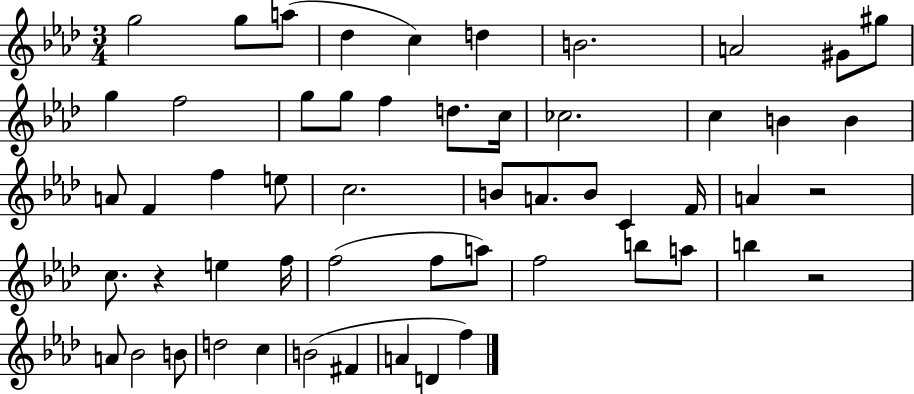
G5/h G5/e A5/e Db5/q C5/q D5/q B4/h. A4/h G#4/e G#5/e G5/q F5/h G5/e G5/e F5/q D5/e. C5/s Cb5/h. C5/q B4/q B4/q A4/e F4/q F5/q E5/e C5/h. B4/e A4/e. B4/e C4/q F4/s A4/q R/h C5/e. R/q E5/q F5/s F5/h F5/e A5/e F5/h B5/e A5/e B5/q R/h A4/e Bb4/h B4/e D5/h C5/q B4/h F#4/q A4/q D4/q F5/q